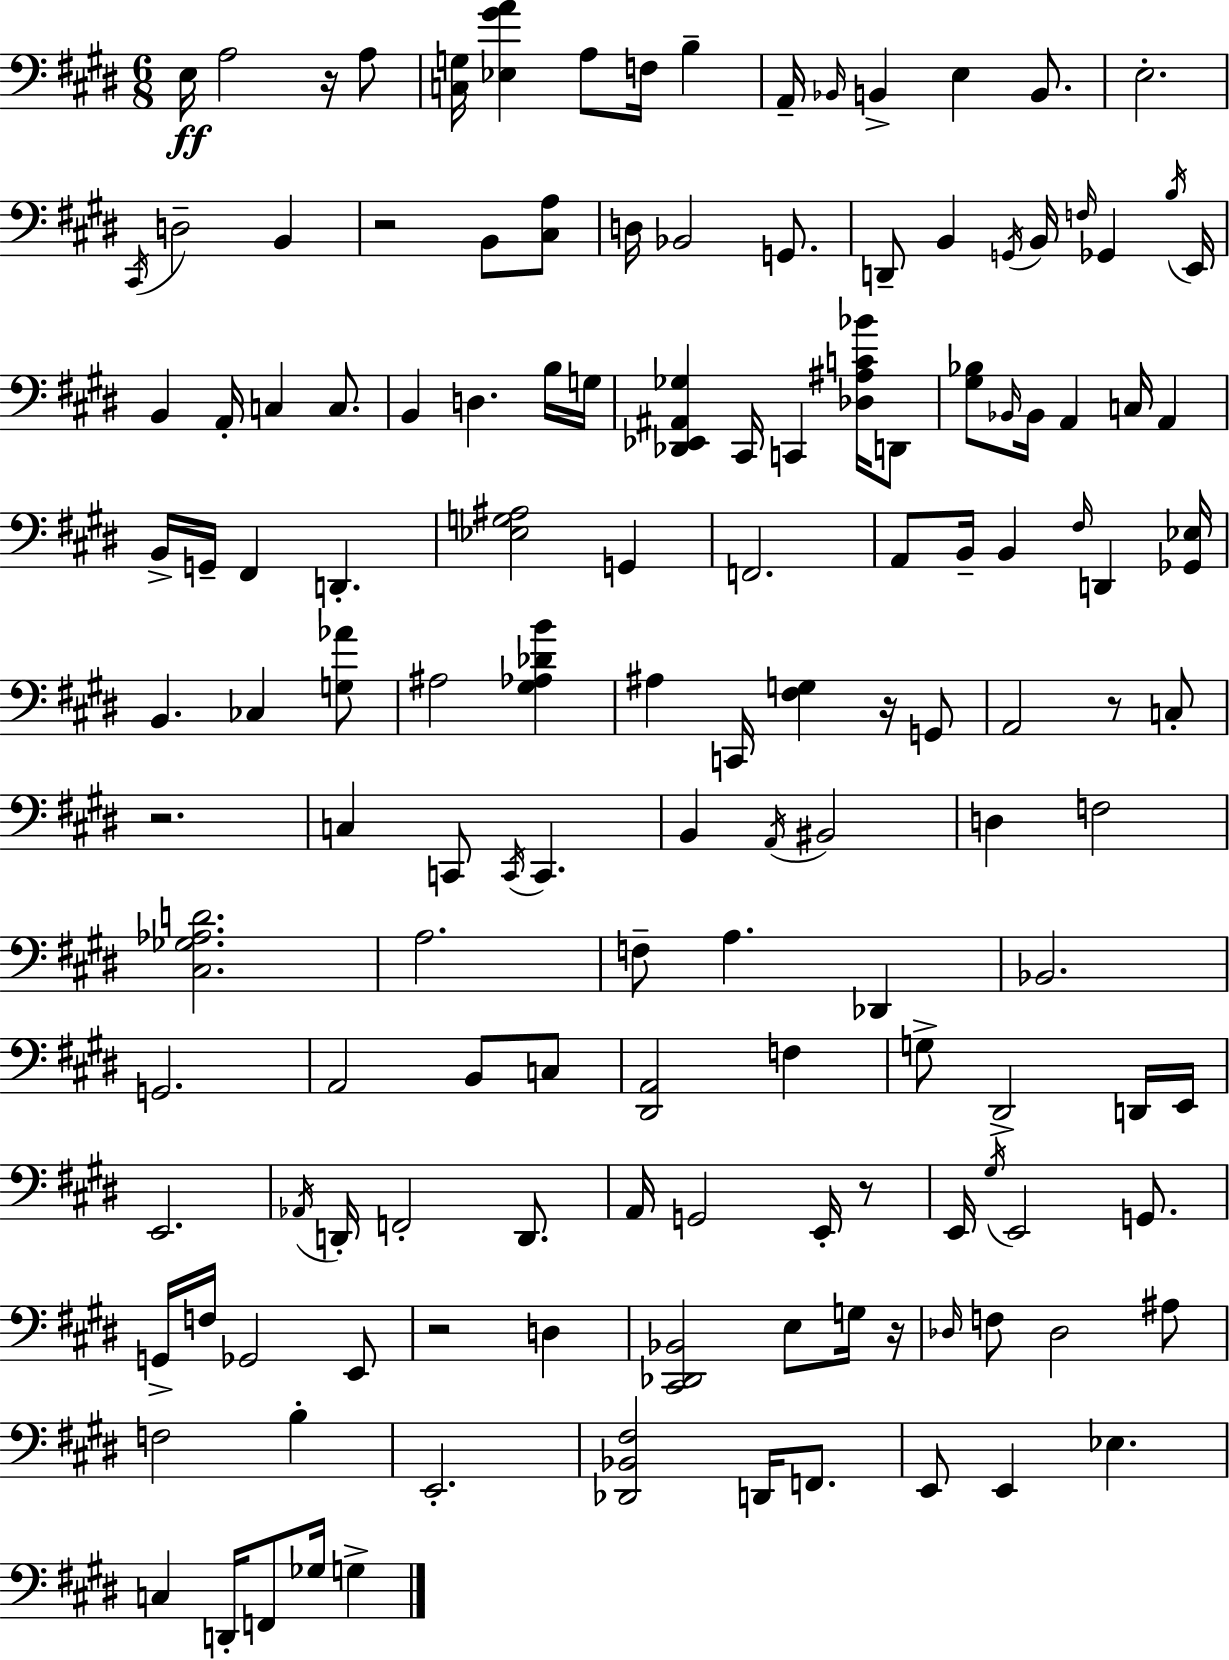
X:1
T:
M:6/8
L:1/8
K:E clef=bass
!ff!E,/2 A,4 z/2 A, | [=C,=G,]/2 [_E,^GA]2 A, =F,/2 !tenuto!B,2 | !tenuto!A,,/2 {_B,,/2} !accent!=B,,2 E,2 =B,,3/2 | .E,6 |
{/C,,/2} !tenuto!=D,4 B,,2 | z4 B,, [C,A,] | =D,/2 _B,,4 =G,,3/2 | !tenuto!=D,, B,,2 {/=G,,/2} B,,/2 {=F,/2} _G,,2 {/B,/2} E,,/2 |
B,,2 .A,,/2 =C,2 =C,3/2 | B,,2 =D,3 B,/2 =G,/2 | [_D,,_E,,^A,,_G,]2 C,,/2 =C,,2 [_D,^A,=C_B]/2 =D,, | [G,_B,] {_B,,/2} _B,,/2 A,,2 =C,/2 A,,2 |
!accent!B,,/2 !tenuto!=G,,/2 F,,2 .=D,,3 | [_E,=G,^A,]4 =G,,2 | =F,,6 | A,, !tenuto!B,,/2 B,,2 {F,/2} =D,,2 [_G,,_E,]/2 |
B,,3 _C,2 [=G,_A] | ^A,4 [G,_A,_DB]2 | ^A,2 =C,,/2 [F,=G,]2 z/2 =G,, | A,,4 z .=C, |
z6 | =C,2 =C,, {/=C,,/2} =C,,3 | B,,2 {/A,,/2} ^B,,4 | =D,2 =F,4 |
[C,_G,_A,=D]6 | A,6 | !tenuto!=F, A,3 _D,,2 | _B,,6 |
=G,,6 | A,,4 B,, =C, | [D,,A,,]4 =F,2 | !accent!=G, !accent!D,,4 =D,,/2 E,,/2 |
E,,6 | {/_A,,/2} .=D,,/2 .=F,,4 =D,,3/2 | A,,/2 =G,,4 .E,,/2 z | E,,/2 {/G,/2} E,,4 =G,,3/2 |
!accent!=G,,/2 =F,/2 _G,,4 E,, | z4 =D,2 | [C,,_D,,_B,,]4 E, =G,/2 z/2 | {_D,/2} =F, _D,4 ^A, |
=F,4 .B,2 | .E,,6 | [_D,,_B,,F,]4 =D,,/2 =F,,3/2 | E,, E,,2 _E,3 |
=C,2 .=D,,/2 =F,, _G,/2 !accent!=G,2 |]